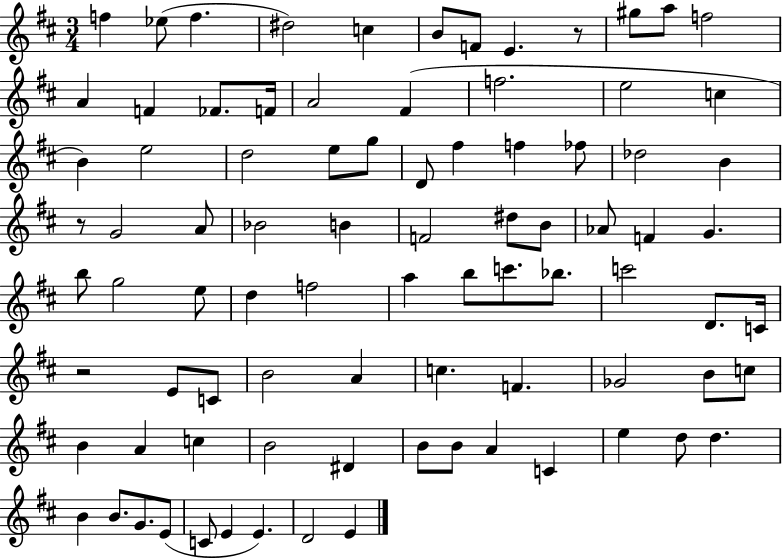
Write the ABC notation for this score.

X:1
T:
M:3/4
L:1/8
K:D
=f2 (_e =f3 | ^d4) =c2 | B =F E3 z | ^g a =f4 |
A2 =F2 _F3/2 =F/2 | A4 (F2 | =f6 | e4 =c2 |
B2) e4 | d4 e g | D f2 =f2 _f | _d4 B2 |
z G4 A | _B4 =B2 | =F4 ^d B | _A =F2 G3 |
b g4 e | d2 =f4 | a2 b =c'3/2 _b3/2 | =c'4 D3/2 =C/2 |
z4 E =C | B4 A2 | =c3 =F3 | _G4 B =c |
B2 A2 =c2 | B4 ^D2 | B B A2 =C2 | e2 d d3 |
B2 B3/2 G3/2 (E | =C E2 E3) | D4 E2 |]